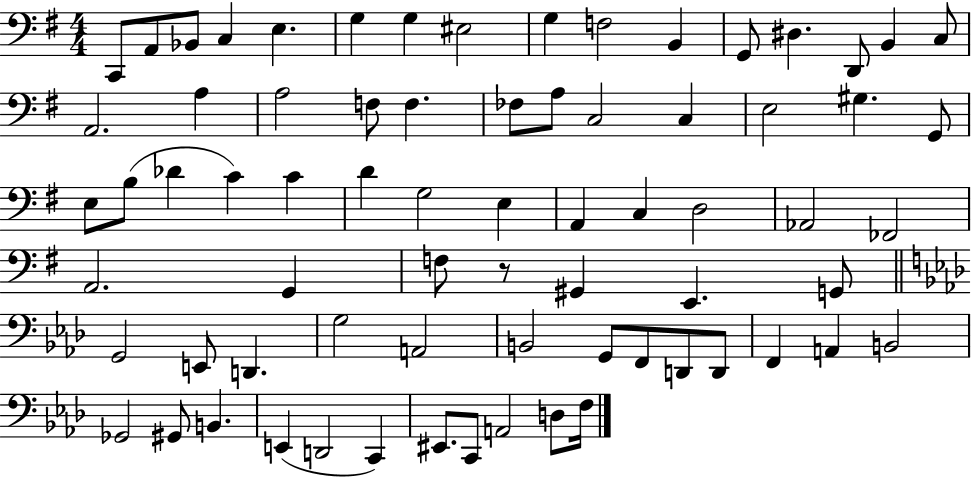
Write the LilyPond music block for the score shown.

{
  \clef bass
  \numericTimeSignature
  \time 4/4
  \key g \major
  c,8 a,8 bes,8 c4 e4. | g4 g4 eis2 | g4 f2 b,4 | g,8 dis4. d,8 b,4 c8 | \break a,2. a4 | a2 f8 f4. | fes8 a8 c2 c4 | e2 gis4. g,8 | \break e8 b8( des'4 c'4) c'4 | d'4 g2 e4 | a,4 c4 d2 | aes,2 fes,2 | \break a,2. g,4 | f8 r8 gis,4 e,4. g,8 | \bar "||" \break \key f \minor g,2 e,8 d,4. | g2 a,2 | b,2 g,8 f,8 d,8 d,8 | f,4 a,4 b,2 | \break ges,2 gis,8 b,4. | e,4( d,2 c,4) | eis,8. c,8 a,2 d8 f16 | \bar "|."
}